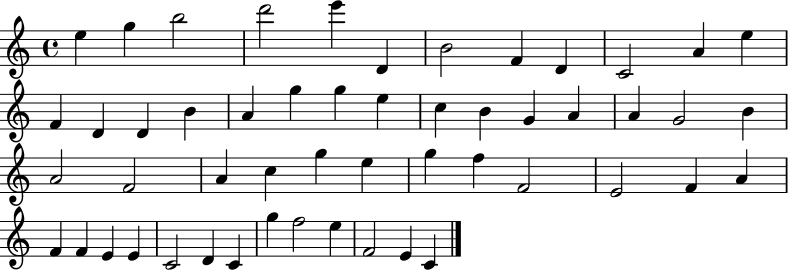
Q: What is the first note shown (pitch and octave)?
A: E5